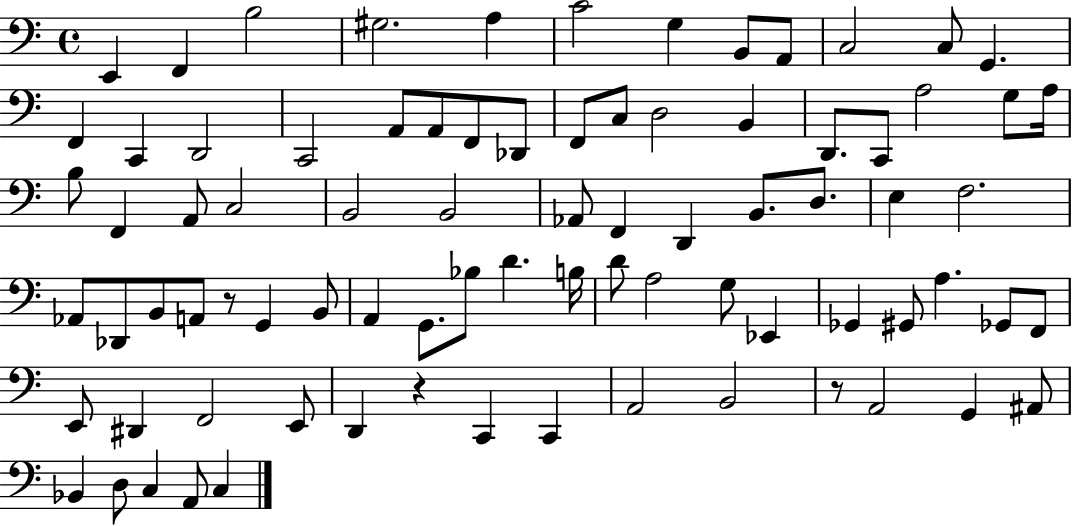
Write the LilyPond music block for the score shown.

{
  \clef bass
  \time 4/4
  \defaultTimeSignature
  \key c \major
  e,4 f,4 b2 | gis2. a4 | c'2 g4 b,8 a,8 | c2 c8 g,4. | \break f,4 c,4 d,2 | c,2 a,8 a,8 f,8 des,8 | f,8 c8 d2 b,4 | d,8. c,8 a2 g8 a16 | \break b8 f,4 a,8 c2 | b,2 b,2 | aes,8 f,4 d,4 b,8. d8. | e4 f2. | \break aes,8 des,8 b,8 a,8 r8 g,4 b,8 | a,4 g,8. bes8 d'4. b16 | d'8 a2 g8 ees,4 | ges,4 gis,8 a4. ges,8 f,8 | \break e,8 dis,4 f,2 e,8 | d,4 r4 c,4 c,4 | a,2 b,2 | r8 a,2 g,4 ais,8 | \break bes,4 d8 c4 a,8 c4 | \bar "|."
}